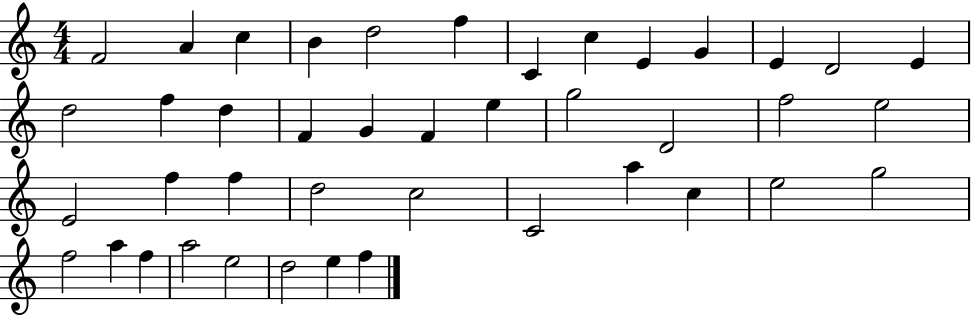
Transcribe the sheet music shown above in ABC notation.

X:1
T:
M:4/4
L:1/8
K:C
F4 A2 c2 | B2 d4 f2 | C2 c2 E2 G2 | E2 D4 E2 |
d4 f2 d2 | F2 G2 F2 e2 | g4 D4 | f4 e4 |
E4 f2 f2 | d4 c4 | C4 a2 c2 | e4 g4 |
f4 a2 f2 | a4 e4 | d4 e2 f2 |]